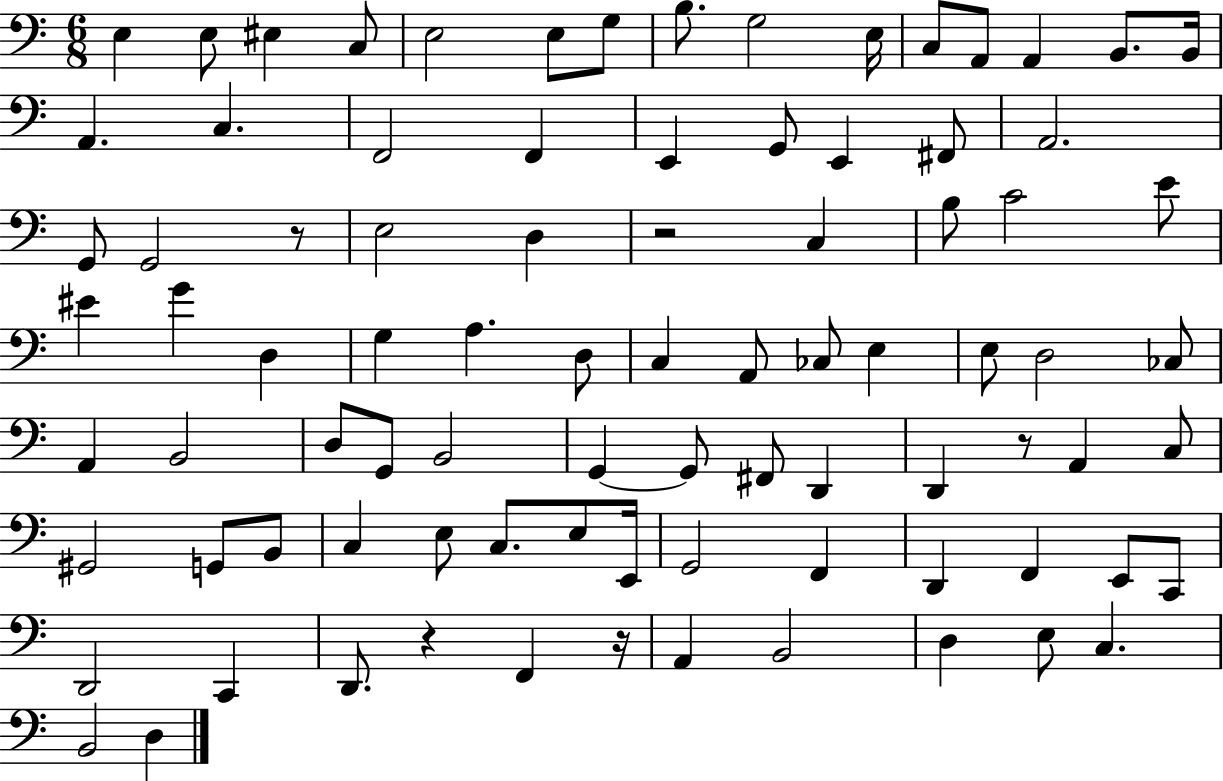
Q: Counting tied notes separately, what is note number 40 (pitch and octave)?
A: A2